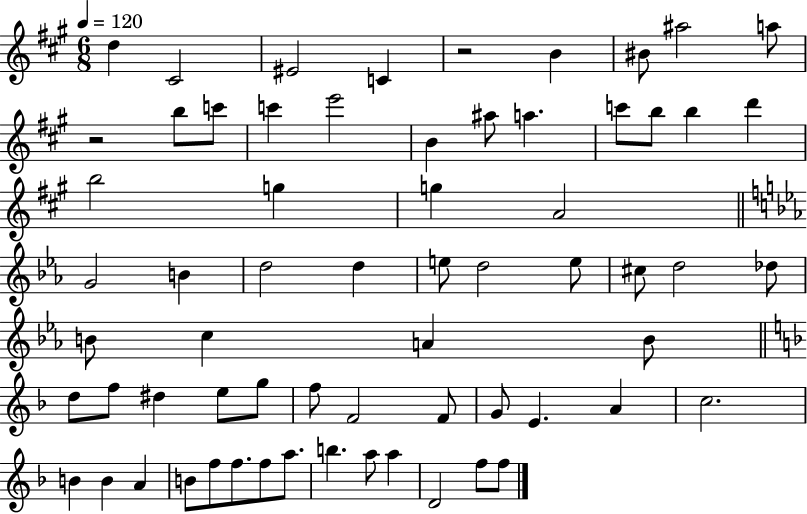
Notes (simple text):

D5/q C#4/h E#4/h C4/q R/h B4/q B#4/e A#5/h A5/e R/h B5/e C6/e C6/q E6/h B4/q A#5/e A5/q. C6/e B5/e B5/q D6/q B5/h G5/q G5/q A4/h G4/h B4/q D5/h D5/q E5/e D5/h E5/e C#5/e D5/h Db5/e B4/e C5/q A4/q B4/e D5/e F5/e D#5/q E5/e G5/e F5/e F4/h F4/e G4/e E4/q. A4/q C5/h. B4/q B4/q A4/q B4/e F5/e F5/e. F5/e A5/e. B5/q. A5/e A5/q D4/h F5/e F5/e